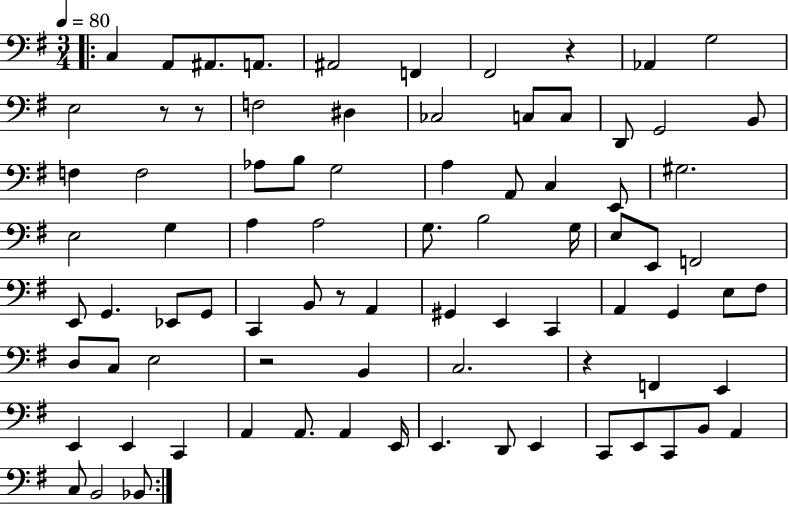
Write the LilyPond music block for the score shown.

{
  \clef bass
  \numericTimeSignature
  \time 3/4
  \key g \major
  \tempo 4 = 80
  \repeat volta 2 { \bar ".|:" c4 a,8 ais,8. a,8. | ais,2 f,4 | fis,2 r4 | aes,4 g2 | \break e2 r8 r8 | f2 dis4 | ces2 c8 c8 | d,8 g,2 b,8 | \break f4 f2 | aes8 b8 g2 | a4 a,8 c4 e,8 | gis2. | \break e2 g4 | a4 a2 | g8. b2 g16 | e8 e,8 f,2 | \break e,8 g,4. ees,8 g,8 | c,4 b,8 r8 a,4 | gis,4 e,4 c,4 | a,4 g,4 e8 fis8 | \break d8 c8 e2 | r2 b,4 | c2. | r4 f,4 e,4 | \break e,4 e,4 c,4 | a,4 a,8. a,4 e,16 | e,4. d,8 e,4 | c,8 e,8 c,8 b,8 a,4 | \break c8 b,2 bes,8 | }
}